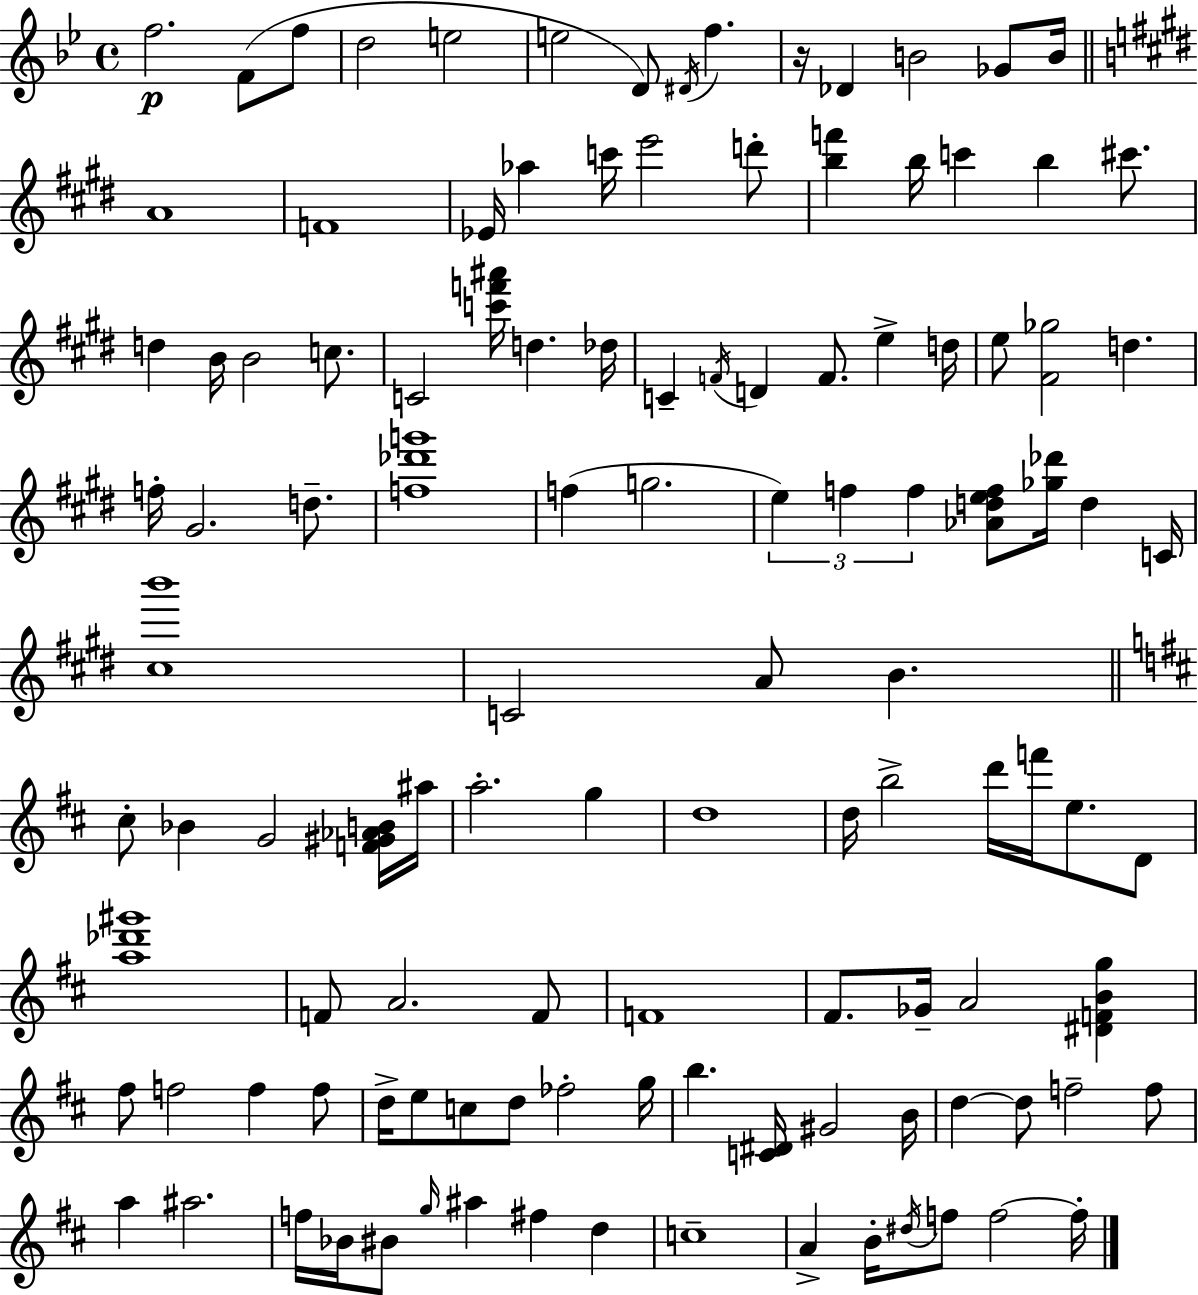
X:1
T:
M:C
L:1/8
K:Gm
!p!f6 (F f | d4 =e4 | =e4 D) {/^D/2} f3 | z/2 _D2 =B4 _G =B/2 ||
K:E
A8 | =F8 | _E/2 _a2 =c'/2 =e'4 .=d' | [b=f']2 b/2 =c'2 b2 ^c'3/2 |
=d2 B/2 B4 =c3/2 | =C4 [=c'=f'^a']/2 =d3 _d/2 | !tenuto!=C2 {/=F/2} =D2 =F3/2 !accent!e2 =d/2 | e [F_g]4 =d3 |
.=f/2 G6 !tenuto!=d3/2 | [=f_d'=g']8 | (=f2 =g6 | (3e2) =f2 =f2 [_A=de=f] [_g_d']/2 =d2 =C/2 |
[cb']8 | =C4 A B3 ||
K:D
.c _B2 G4 [=F^G_A=B]/2 ^a/2 | .a6 g2 | d8 | d/2 !accent!b4 d'/2 =f'/2 e3/2 D |
[a_d'^g']8 | =F A6 =F | =F8 | F3/2 !tenuto!_G/2 A4 [^D=FB=g]2 |
f =f4 =f2 =f | !accent!d/2 e =c d ._f4 g/2 | b3 [=C^D]/2 ^G4 B/2 | d2- d !tenuto!=f4 =f |
a2 ^a6 | =f/2 _B/2 ^B {g/2} ^a2 ^f2 d2 | !tenuto!=c8 | !accent!A2 .B/2 {/^d/2} =f =f4- .=f/2 |]